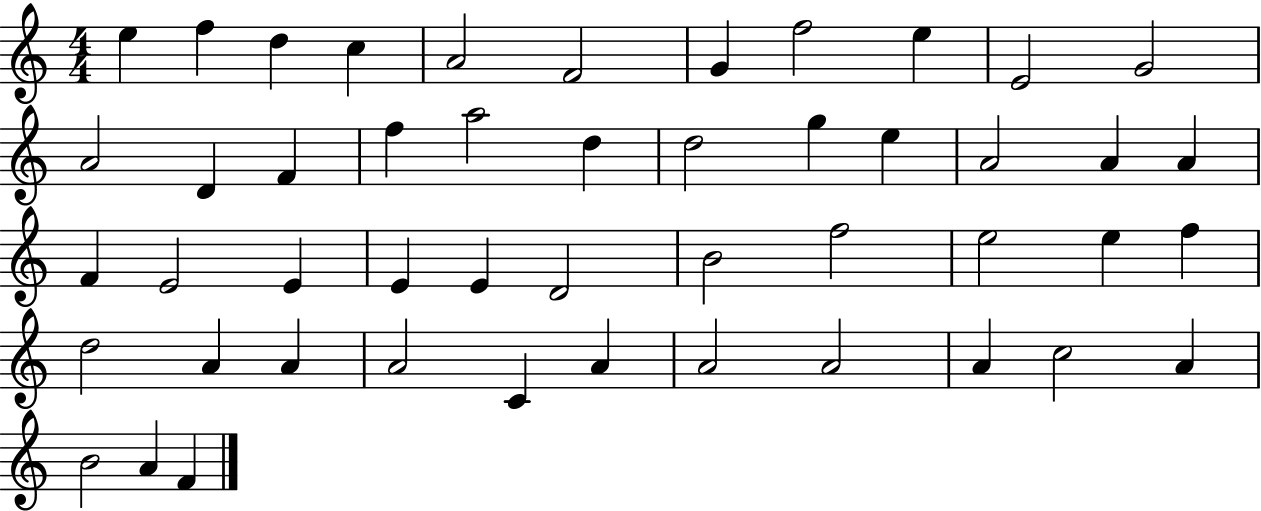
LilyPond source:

{
  \clef treble
  \numericTimeSignature
  \time 4/4
  \key c \major
  e''4 f''4 d''4 c''4 | a'2 f'2 | g'4 f''2 e''4 | e'2 g'2 | \break a'2 d'4 f'4 | f''4 a''2 d''4 | d''2 g''4 e''4 | a'2 a'4 a'4 | \break f'4 e'2 e'4 | e'4 e'4 d'2 | b'2 f''2 | e''2 e''4 f''4 | \break d''2 a'4 a'4 | a'2 c'4 a'4 | a'2 a'2 | a'4 c''2 a'4 | \break b'2 a'4 f'4 | \bar "|."
}